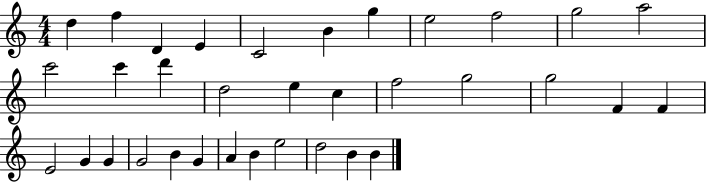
D5/q F5/q D4/q E4/q C4/h B4/q G5/q E5/h F5/h G5/h A5/h C6/h C6/q D6/q D5/h E5/q C5/q F5/h G5/h G5/h F4/q F4/q E4/h G4/q G4/q G4/h B4/q G4/q A4/q B4/q E5/h D5/h B4/q B4/q